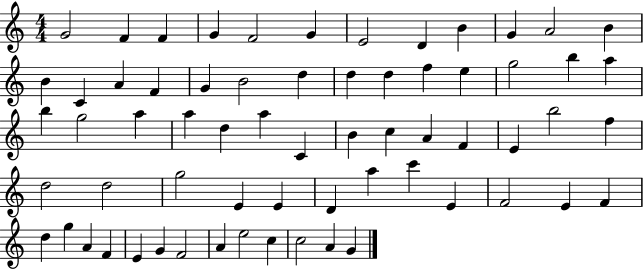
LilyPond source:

{
  \clef treble
  \numericTimeSignature
  \time 4/4
  \key c \major
  g'2 f'4 f'4 | g'4 f'2 g'4 | e'2 d'4 b'4 | g'4 a'2 b'4 | \break b'4 c'4 a'4 f'4 | g'4 b'2 d''4 | d''4 d''4 f''4 e''4 | g''2 b''4 a''4 | \break b''4 g''2 a''4 | a''4 d''4 a''4 c'4 | b'4 c''4 a'4 f'4 | e'4 b''2 f''4 | \break d''2 d''2 | g''2 e'4 e'4 | d'4 a''4 c'''4 e'4 | f'2 e'4 f'4 | \break d''4 g''4 a'4 f'4 | e'4 g'4 f'2 | a'4 e''2 c''4 | c''2 a'4 g'4 | \break \bar "|."
}